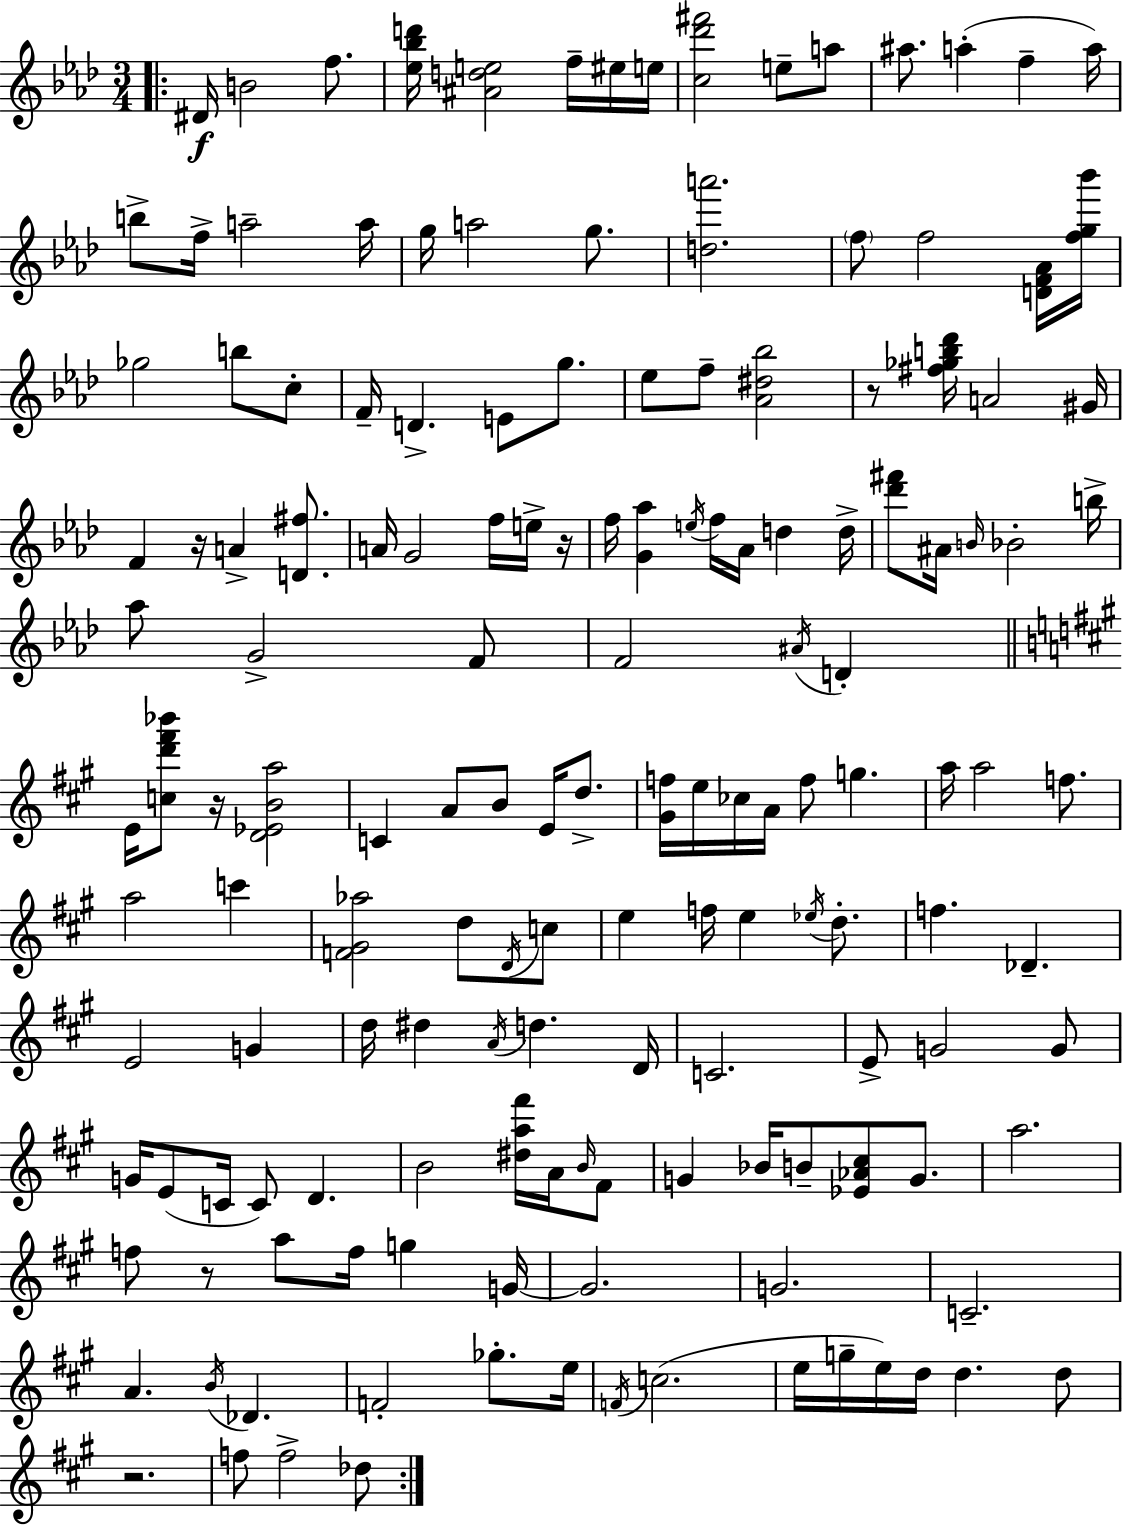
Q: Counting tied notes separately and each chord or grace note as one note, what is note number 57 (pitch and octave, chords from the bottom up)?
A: B4